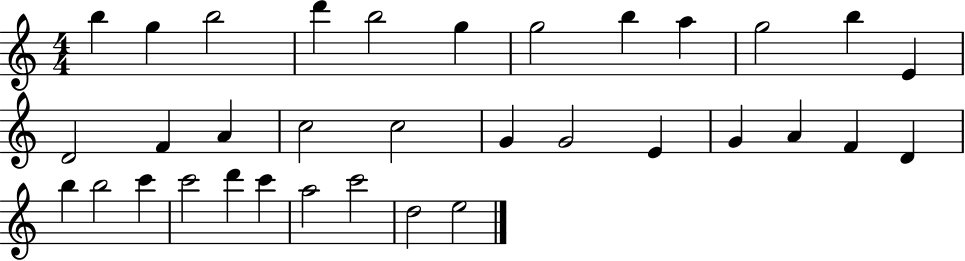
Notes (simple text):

B5/q G5/q B5/h D6/q B5/h G5/q G5/h B5/q A5/q G5/h B5/q E4/q D4/h F4/q A4/q C5/h C5/h G4/q G4/h E4/q G4/q A4/q F4/q D4/q B5/q B5/h C6/q C6/h D6/q C6/q A5/h C6/h D5/h E5/h